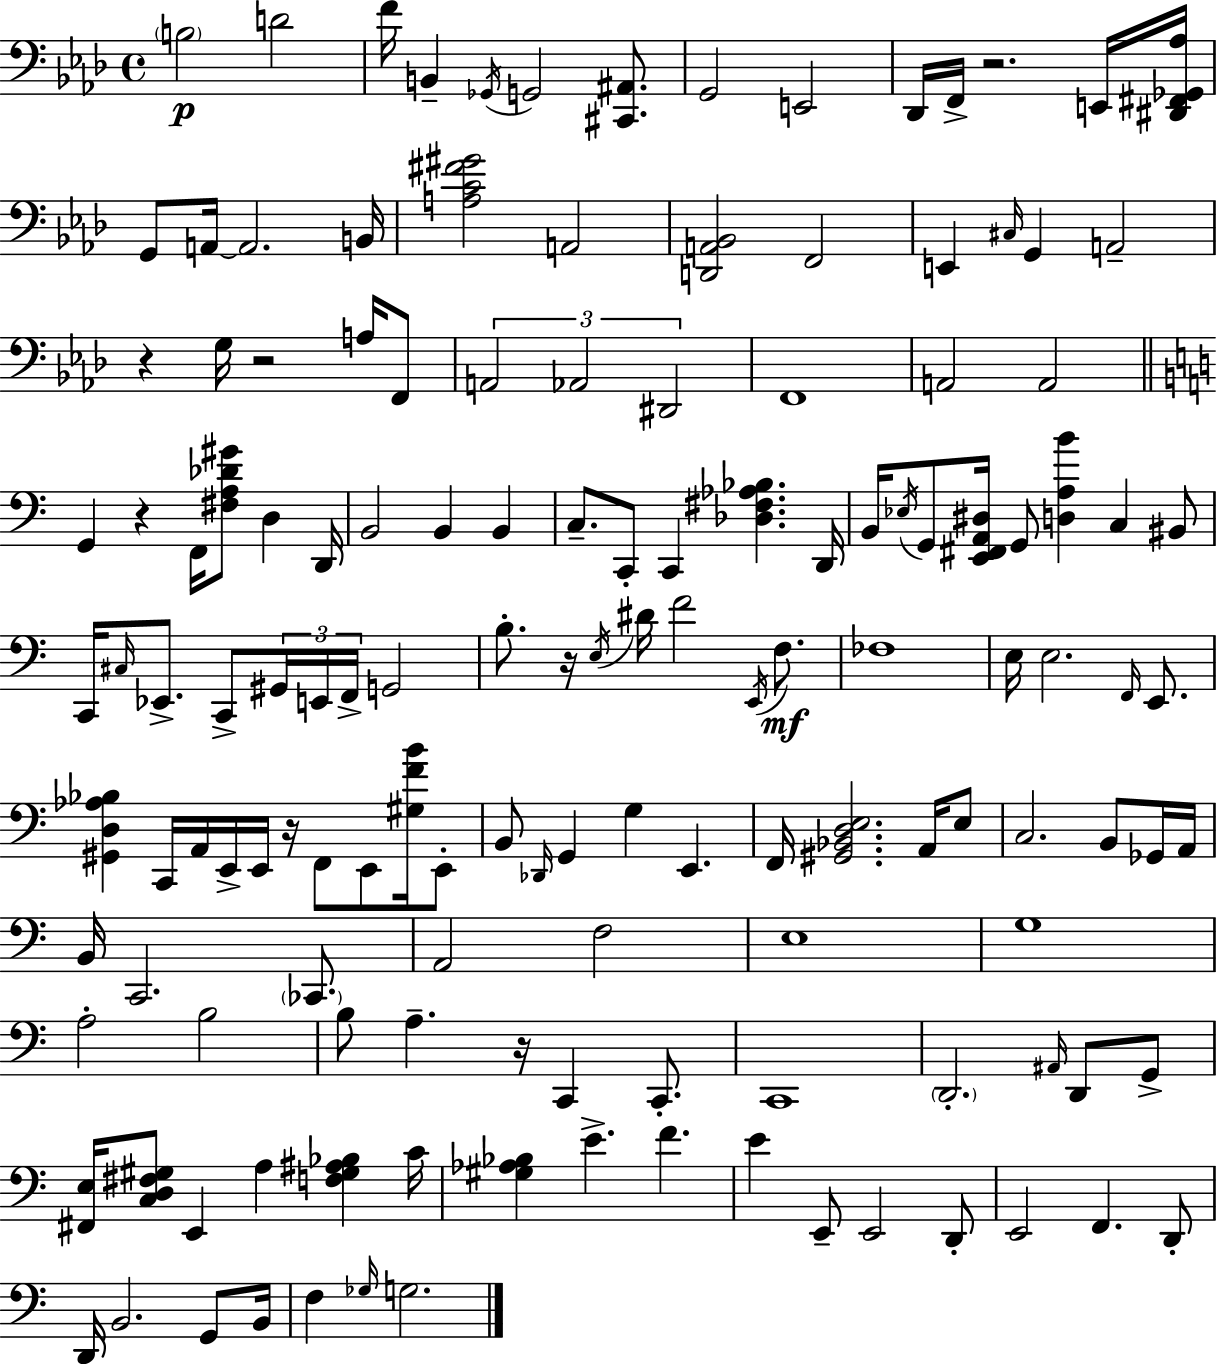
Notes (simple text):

B3/h D4/h F4/s B2/q {Gb2/s} G2/h [C#2,A#2]/e. G2/h E2/h Db2/s F2/s R/h. E2/s [D#2,F#2,Gb2,Ab3]/s G2/e A2/s A2/h. B2/s [A3,C4,F#4,G#4]/h A2/h [D2,A2,Bb2]/h F2/h E2/q {C#3/s} G2/q A2/h R/q G3/s R/h A3/s F2/e 3(A2/h Ab2/h D#2/h) F2/w A2/h A2/h G2/q R/q F2/s [F#3,A3,Db4,G#4]/e D3/q D2/s B2/h B2/q B2/q C3/e. C2/e C2/q [Db3,F#3,Ab3,Bb3]/q. D2/s B2/s {Eb3/s} G2/e [E2,F#2,A2,D#3]/s G2/e [D3,A3,B4]/q C3/q B#2/e C2/s {C#3/s} Eb2/e. C2/e 3(G#2/s E2/s F2/s) G2/h B3/e. R/s {E3/s} D#4/s F4/h {E2/s} F3/e. Fb3/w E3/s E3/h. {F2/s} E2/e. [G#2,D3,Ab3,Bb3]/q C2/s A2/s E2/s E2/s R/s F2/e E2/e [G#3,F4,B4]/s E2/e B2/e {Db2/s} G2/q G3/q E2/q. F2/s [G#2,Bb2,D3,E3]/h. A2/s E3/e C3/h. B2/e Gb2/s A2/s B2/s C2/h. Cb2/e. A2/h F3/h E3/w G3/w A3/h B3/h B3/e A3/q. R/s C2/q C2/e. C2/w D2/h. {A#2/s} D2/e G2/e [F#2,E3]/s [C3,D3,F#3,G#3]/e E2/q A3/q [F3,G#3,A#3,Bb3]/q C4/s [G#3,Ab3,Bb3]/q E4/q. F4/q. E4/q E2/e E2/h D2/e E2/h F2/q. D2/e D2/s B2/h. G2/e B2/s F3/q {Gb3/s} G3/h.